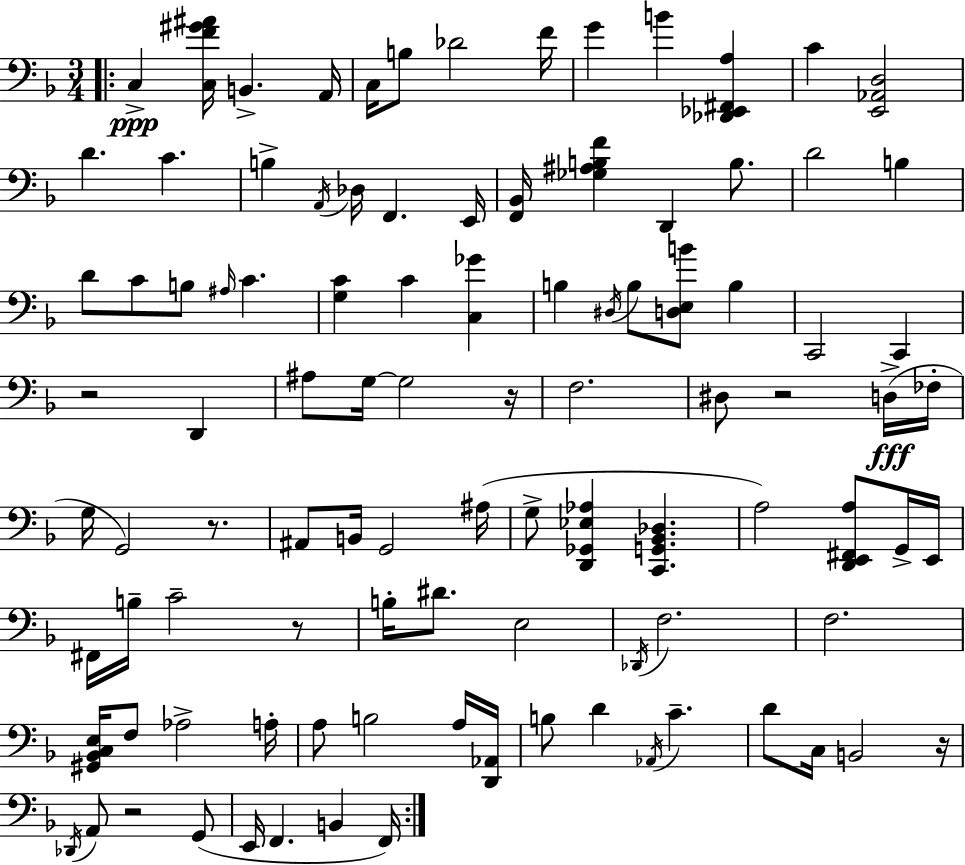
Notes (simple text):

C3/q [C3,F4,G#4,A#4]/s B2/q. A2/s C3/s B3/e Db4/h F4/s G4/q B4/q [Db2,Eb2,F#2,A3]/q C4/q [E2,Ab2,D3]/h D4/q. C4/q. B3/q {A2/s} Db3/s F2/q. E2/s [F2,Bb2]/s [Gb3,A#3,B3,F4]/q D2/q B3/e. D4/h B3/q D4/e C4/e B3/e {A#3/s} C4/q. [G3,C4]/q C4/q [C3,Gb4]/q B3/q {D#3/s} B3/e [D3,E3,B4]/e B3/q C2/h C2/q R/h D2/q A#3/e G3/s G3/h R/s F3/h. D#3/e R/h D3/s Fb3/s G3/s G2/h R/e. A#2/e B2/s G2/h A#3/s G3/e [D2,Gb2,Eb3,Ab3]/q [C2,G2,Bb2,Db3]/q. A3/h [D2,E2,F#2,A3]/e G2/s E2/s F#2/s B3/s C4/h R/e B3/s D#4/e. E3/h {Db2/s} F3/h. F3/h. [G#2,Bb2,C3,E3]/s F3/e Ab3/h A3/s A3/e B3/h A3/s [D2,Ab2]/s B3/e D4/q {Ab2/s} C4/q. D4/e C3/s B2/h R/s {Db2/s} A2/e R/h G2/e E2/s F2/q. B2/q F2/s